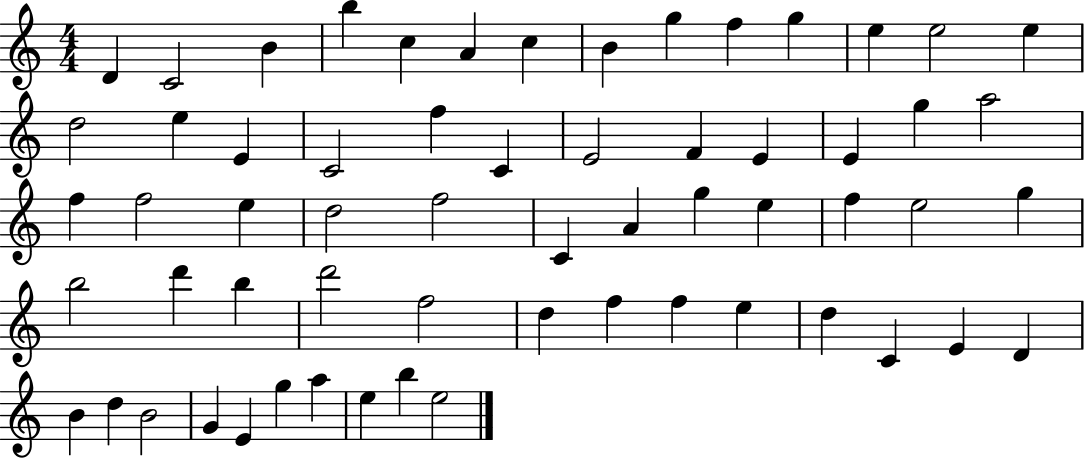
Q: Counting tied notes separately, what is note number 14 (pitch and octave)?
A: E5